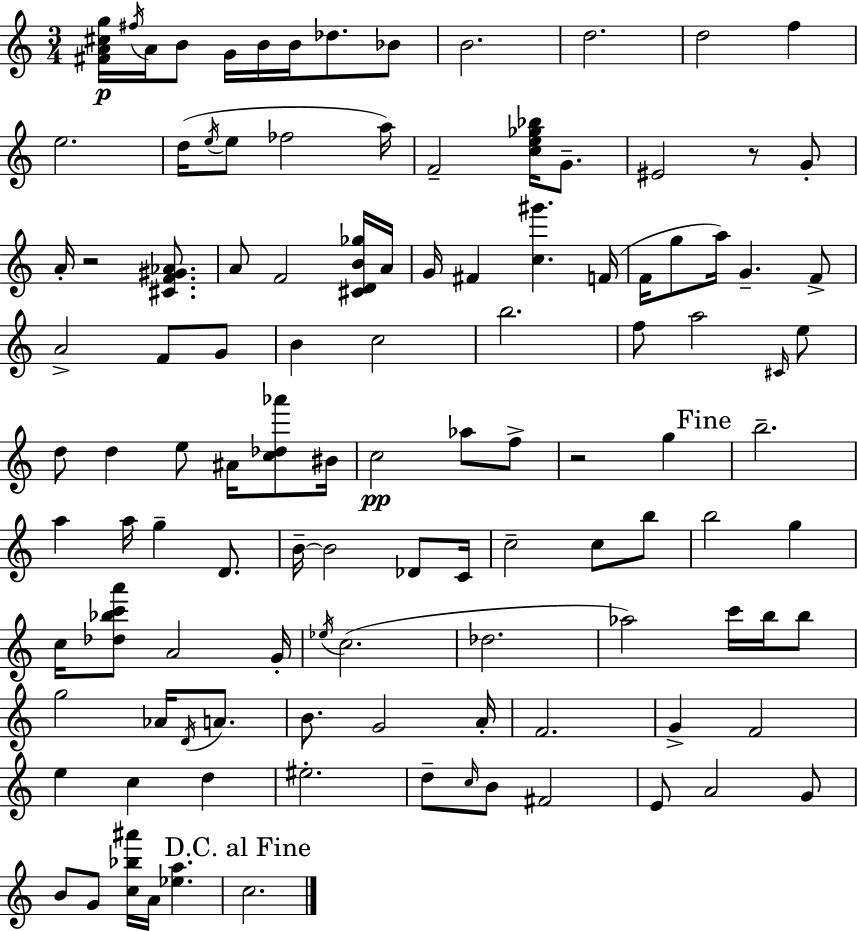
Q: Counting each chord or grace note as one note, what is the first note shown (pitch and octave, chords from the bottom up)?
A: [F#4,A4,C#5,G5]